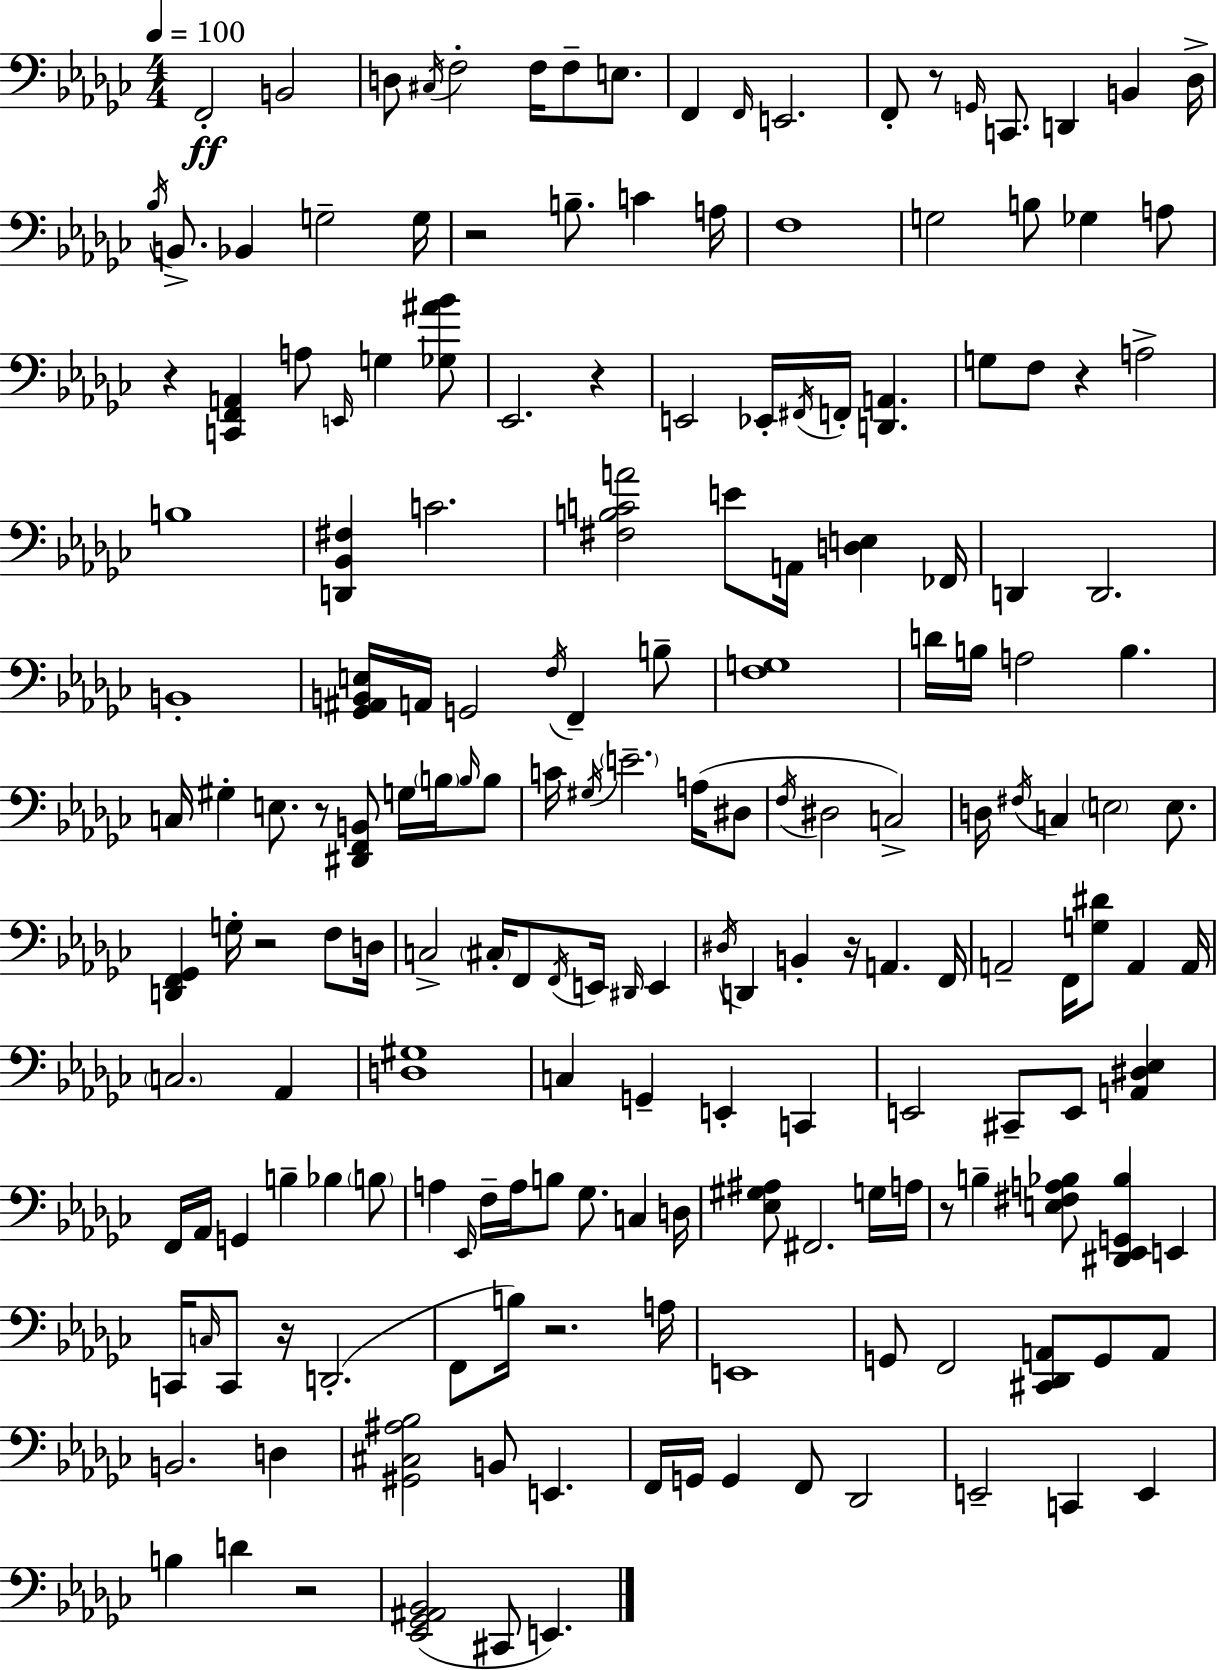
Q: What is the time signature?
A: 4/4